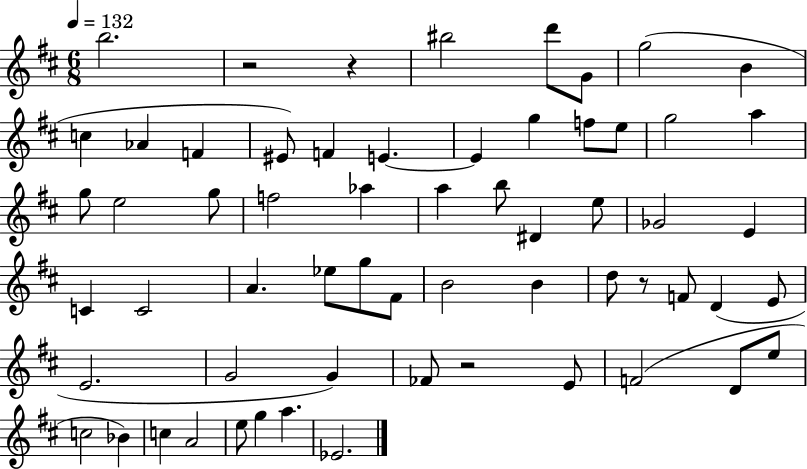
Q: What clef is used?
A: treble